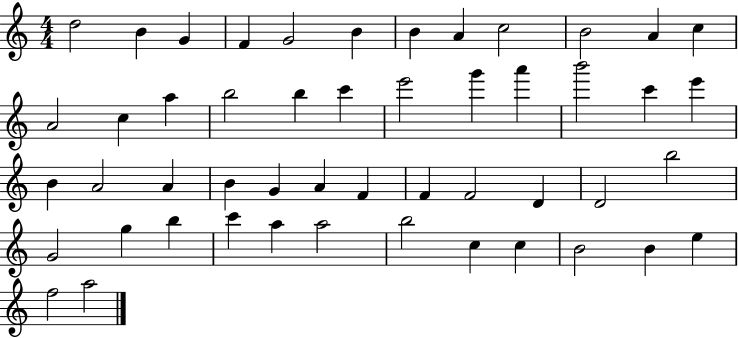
D5/h B4/q G4/q F4/q G4/h B4/q B4/q A4/q C5/h B4/h A4/q C5/q A4/h C5/q A5/q B5/h B5/q C6/q E6/h G6/q A6/q B6/h C6/q E6/q B4/q A4/h A4/q B4/q G4/q A4/q F4/q F4/q F4/h D4/q D4/h B5/h G4/h G5/q B5/q C6/q A5/q A5/h B5/h C5/q C5/q B4/h B4/q E5/q F5/h A5/h